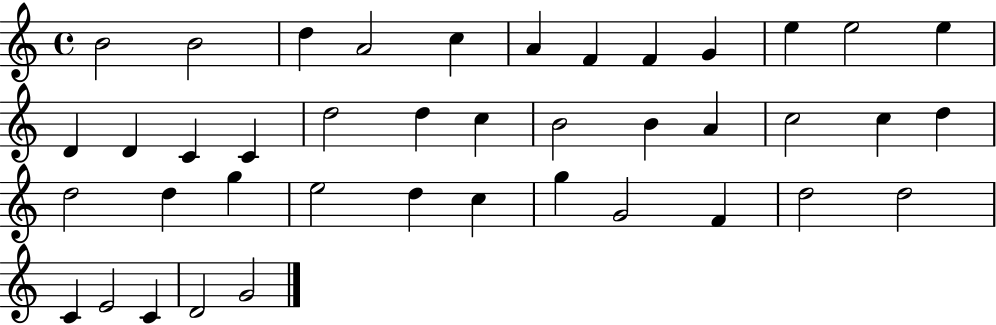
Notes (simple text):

B4/h B4/h D5/q A4/h C5/q A4/q F4/q F4/q G4/q E5/q E5/h E5/q D4/q D4/q C4/q C4/q D5/h D5/q C5/q B4/h B4/q A4/q C5/h C5/q D5/q D5/h D5/q G5/q E5/h D5/q C5/q G5/q G4/h F4/q D5/h D5/h C4/q E4/h C4/q D4/h G4/h